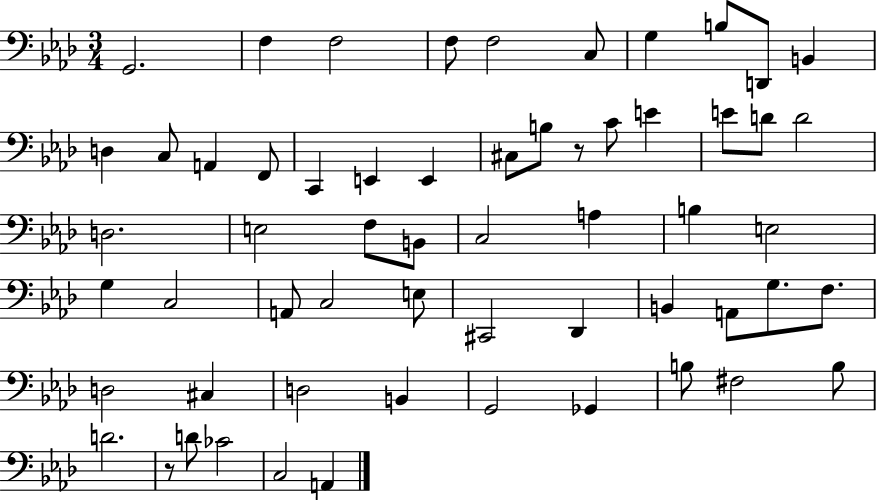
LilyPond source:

{
  \clef bass
  \numericTimeSignature
  \time 3/4
  \key aes \major
  g,2. | f4 f2 | f8 f2 c8 | g4 b8 d,8 b,4 | \break d4 c8 a,4 f,8 | c,4 e,4 e,4 | cis8 b8 r8 c'8 e'4 | e'8 d'8 d'2 | \break d2. | e2 f8 b,8 | c2 a4 | b4 e2 | \break g4 c2 | a,8 c2 e8 | cis,2 des,4 | b,4 a,8 g8. f8. | \break d2 cis4 | d2 b,4 | g,2 ges,4 | b8 fis2 b8 | \break d'2. | r8 d'8 ces'2 | c2 a,4 | \bar "|."
}